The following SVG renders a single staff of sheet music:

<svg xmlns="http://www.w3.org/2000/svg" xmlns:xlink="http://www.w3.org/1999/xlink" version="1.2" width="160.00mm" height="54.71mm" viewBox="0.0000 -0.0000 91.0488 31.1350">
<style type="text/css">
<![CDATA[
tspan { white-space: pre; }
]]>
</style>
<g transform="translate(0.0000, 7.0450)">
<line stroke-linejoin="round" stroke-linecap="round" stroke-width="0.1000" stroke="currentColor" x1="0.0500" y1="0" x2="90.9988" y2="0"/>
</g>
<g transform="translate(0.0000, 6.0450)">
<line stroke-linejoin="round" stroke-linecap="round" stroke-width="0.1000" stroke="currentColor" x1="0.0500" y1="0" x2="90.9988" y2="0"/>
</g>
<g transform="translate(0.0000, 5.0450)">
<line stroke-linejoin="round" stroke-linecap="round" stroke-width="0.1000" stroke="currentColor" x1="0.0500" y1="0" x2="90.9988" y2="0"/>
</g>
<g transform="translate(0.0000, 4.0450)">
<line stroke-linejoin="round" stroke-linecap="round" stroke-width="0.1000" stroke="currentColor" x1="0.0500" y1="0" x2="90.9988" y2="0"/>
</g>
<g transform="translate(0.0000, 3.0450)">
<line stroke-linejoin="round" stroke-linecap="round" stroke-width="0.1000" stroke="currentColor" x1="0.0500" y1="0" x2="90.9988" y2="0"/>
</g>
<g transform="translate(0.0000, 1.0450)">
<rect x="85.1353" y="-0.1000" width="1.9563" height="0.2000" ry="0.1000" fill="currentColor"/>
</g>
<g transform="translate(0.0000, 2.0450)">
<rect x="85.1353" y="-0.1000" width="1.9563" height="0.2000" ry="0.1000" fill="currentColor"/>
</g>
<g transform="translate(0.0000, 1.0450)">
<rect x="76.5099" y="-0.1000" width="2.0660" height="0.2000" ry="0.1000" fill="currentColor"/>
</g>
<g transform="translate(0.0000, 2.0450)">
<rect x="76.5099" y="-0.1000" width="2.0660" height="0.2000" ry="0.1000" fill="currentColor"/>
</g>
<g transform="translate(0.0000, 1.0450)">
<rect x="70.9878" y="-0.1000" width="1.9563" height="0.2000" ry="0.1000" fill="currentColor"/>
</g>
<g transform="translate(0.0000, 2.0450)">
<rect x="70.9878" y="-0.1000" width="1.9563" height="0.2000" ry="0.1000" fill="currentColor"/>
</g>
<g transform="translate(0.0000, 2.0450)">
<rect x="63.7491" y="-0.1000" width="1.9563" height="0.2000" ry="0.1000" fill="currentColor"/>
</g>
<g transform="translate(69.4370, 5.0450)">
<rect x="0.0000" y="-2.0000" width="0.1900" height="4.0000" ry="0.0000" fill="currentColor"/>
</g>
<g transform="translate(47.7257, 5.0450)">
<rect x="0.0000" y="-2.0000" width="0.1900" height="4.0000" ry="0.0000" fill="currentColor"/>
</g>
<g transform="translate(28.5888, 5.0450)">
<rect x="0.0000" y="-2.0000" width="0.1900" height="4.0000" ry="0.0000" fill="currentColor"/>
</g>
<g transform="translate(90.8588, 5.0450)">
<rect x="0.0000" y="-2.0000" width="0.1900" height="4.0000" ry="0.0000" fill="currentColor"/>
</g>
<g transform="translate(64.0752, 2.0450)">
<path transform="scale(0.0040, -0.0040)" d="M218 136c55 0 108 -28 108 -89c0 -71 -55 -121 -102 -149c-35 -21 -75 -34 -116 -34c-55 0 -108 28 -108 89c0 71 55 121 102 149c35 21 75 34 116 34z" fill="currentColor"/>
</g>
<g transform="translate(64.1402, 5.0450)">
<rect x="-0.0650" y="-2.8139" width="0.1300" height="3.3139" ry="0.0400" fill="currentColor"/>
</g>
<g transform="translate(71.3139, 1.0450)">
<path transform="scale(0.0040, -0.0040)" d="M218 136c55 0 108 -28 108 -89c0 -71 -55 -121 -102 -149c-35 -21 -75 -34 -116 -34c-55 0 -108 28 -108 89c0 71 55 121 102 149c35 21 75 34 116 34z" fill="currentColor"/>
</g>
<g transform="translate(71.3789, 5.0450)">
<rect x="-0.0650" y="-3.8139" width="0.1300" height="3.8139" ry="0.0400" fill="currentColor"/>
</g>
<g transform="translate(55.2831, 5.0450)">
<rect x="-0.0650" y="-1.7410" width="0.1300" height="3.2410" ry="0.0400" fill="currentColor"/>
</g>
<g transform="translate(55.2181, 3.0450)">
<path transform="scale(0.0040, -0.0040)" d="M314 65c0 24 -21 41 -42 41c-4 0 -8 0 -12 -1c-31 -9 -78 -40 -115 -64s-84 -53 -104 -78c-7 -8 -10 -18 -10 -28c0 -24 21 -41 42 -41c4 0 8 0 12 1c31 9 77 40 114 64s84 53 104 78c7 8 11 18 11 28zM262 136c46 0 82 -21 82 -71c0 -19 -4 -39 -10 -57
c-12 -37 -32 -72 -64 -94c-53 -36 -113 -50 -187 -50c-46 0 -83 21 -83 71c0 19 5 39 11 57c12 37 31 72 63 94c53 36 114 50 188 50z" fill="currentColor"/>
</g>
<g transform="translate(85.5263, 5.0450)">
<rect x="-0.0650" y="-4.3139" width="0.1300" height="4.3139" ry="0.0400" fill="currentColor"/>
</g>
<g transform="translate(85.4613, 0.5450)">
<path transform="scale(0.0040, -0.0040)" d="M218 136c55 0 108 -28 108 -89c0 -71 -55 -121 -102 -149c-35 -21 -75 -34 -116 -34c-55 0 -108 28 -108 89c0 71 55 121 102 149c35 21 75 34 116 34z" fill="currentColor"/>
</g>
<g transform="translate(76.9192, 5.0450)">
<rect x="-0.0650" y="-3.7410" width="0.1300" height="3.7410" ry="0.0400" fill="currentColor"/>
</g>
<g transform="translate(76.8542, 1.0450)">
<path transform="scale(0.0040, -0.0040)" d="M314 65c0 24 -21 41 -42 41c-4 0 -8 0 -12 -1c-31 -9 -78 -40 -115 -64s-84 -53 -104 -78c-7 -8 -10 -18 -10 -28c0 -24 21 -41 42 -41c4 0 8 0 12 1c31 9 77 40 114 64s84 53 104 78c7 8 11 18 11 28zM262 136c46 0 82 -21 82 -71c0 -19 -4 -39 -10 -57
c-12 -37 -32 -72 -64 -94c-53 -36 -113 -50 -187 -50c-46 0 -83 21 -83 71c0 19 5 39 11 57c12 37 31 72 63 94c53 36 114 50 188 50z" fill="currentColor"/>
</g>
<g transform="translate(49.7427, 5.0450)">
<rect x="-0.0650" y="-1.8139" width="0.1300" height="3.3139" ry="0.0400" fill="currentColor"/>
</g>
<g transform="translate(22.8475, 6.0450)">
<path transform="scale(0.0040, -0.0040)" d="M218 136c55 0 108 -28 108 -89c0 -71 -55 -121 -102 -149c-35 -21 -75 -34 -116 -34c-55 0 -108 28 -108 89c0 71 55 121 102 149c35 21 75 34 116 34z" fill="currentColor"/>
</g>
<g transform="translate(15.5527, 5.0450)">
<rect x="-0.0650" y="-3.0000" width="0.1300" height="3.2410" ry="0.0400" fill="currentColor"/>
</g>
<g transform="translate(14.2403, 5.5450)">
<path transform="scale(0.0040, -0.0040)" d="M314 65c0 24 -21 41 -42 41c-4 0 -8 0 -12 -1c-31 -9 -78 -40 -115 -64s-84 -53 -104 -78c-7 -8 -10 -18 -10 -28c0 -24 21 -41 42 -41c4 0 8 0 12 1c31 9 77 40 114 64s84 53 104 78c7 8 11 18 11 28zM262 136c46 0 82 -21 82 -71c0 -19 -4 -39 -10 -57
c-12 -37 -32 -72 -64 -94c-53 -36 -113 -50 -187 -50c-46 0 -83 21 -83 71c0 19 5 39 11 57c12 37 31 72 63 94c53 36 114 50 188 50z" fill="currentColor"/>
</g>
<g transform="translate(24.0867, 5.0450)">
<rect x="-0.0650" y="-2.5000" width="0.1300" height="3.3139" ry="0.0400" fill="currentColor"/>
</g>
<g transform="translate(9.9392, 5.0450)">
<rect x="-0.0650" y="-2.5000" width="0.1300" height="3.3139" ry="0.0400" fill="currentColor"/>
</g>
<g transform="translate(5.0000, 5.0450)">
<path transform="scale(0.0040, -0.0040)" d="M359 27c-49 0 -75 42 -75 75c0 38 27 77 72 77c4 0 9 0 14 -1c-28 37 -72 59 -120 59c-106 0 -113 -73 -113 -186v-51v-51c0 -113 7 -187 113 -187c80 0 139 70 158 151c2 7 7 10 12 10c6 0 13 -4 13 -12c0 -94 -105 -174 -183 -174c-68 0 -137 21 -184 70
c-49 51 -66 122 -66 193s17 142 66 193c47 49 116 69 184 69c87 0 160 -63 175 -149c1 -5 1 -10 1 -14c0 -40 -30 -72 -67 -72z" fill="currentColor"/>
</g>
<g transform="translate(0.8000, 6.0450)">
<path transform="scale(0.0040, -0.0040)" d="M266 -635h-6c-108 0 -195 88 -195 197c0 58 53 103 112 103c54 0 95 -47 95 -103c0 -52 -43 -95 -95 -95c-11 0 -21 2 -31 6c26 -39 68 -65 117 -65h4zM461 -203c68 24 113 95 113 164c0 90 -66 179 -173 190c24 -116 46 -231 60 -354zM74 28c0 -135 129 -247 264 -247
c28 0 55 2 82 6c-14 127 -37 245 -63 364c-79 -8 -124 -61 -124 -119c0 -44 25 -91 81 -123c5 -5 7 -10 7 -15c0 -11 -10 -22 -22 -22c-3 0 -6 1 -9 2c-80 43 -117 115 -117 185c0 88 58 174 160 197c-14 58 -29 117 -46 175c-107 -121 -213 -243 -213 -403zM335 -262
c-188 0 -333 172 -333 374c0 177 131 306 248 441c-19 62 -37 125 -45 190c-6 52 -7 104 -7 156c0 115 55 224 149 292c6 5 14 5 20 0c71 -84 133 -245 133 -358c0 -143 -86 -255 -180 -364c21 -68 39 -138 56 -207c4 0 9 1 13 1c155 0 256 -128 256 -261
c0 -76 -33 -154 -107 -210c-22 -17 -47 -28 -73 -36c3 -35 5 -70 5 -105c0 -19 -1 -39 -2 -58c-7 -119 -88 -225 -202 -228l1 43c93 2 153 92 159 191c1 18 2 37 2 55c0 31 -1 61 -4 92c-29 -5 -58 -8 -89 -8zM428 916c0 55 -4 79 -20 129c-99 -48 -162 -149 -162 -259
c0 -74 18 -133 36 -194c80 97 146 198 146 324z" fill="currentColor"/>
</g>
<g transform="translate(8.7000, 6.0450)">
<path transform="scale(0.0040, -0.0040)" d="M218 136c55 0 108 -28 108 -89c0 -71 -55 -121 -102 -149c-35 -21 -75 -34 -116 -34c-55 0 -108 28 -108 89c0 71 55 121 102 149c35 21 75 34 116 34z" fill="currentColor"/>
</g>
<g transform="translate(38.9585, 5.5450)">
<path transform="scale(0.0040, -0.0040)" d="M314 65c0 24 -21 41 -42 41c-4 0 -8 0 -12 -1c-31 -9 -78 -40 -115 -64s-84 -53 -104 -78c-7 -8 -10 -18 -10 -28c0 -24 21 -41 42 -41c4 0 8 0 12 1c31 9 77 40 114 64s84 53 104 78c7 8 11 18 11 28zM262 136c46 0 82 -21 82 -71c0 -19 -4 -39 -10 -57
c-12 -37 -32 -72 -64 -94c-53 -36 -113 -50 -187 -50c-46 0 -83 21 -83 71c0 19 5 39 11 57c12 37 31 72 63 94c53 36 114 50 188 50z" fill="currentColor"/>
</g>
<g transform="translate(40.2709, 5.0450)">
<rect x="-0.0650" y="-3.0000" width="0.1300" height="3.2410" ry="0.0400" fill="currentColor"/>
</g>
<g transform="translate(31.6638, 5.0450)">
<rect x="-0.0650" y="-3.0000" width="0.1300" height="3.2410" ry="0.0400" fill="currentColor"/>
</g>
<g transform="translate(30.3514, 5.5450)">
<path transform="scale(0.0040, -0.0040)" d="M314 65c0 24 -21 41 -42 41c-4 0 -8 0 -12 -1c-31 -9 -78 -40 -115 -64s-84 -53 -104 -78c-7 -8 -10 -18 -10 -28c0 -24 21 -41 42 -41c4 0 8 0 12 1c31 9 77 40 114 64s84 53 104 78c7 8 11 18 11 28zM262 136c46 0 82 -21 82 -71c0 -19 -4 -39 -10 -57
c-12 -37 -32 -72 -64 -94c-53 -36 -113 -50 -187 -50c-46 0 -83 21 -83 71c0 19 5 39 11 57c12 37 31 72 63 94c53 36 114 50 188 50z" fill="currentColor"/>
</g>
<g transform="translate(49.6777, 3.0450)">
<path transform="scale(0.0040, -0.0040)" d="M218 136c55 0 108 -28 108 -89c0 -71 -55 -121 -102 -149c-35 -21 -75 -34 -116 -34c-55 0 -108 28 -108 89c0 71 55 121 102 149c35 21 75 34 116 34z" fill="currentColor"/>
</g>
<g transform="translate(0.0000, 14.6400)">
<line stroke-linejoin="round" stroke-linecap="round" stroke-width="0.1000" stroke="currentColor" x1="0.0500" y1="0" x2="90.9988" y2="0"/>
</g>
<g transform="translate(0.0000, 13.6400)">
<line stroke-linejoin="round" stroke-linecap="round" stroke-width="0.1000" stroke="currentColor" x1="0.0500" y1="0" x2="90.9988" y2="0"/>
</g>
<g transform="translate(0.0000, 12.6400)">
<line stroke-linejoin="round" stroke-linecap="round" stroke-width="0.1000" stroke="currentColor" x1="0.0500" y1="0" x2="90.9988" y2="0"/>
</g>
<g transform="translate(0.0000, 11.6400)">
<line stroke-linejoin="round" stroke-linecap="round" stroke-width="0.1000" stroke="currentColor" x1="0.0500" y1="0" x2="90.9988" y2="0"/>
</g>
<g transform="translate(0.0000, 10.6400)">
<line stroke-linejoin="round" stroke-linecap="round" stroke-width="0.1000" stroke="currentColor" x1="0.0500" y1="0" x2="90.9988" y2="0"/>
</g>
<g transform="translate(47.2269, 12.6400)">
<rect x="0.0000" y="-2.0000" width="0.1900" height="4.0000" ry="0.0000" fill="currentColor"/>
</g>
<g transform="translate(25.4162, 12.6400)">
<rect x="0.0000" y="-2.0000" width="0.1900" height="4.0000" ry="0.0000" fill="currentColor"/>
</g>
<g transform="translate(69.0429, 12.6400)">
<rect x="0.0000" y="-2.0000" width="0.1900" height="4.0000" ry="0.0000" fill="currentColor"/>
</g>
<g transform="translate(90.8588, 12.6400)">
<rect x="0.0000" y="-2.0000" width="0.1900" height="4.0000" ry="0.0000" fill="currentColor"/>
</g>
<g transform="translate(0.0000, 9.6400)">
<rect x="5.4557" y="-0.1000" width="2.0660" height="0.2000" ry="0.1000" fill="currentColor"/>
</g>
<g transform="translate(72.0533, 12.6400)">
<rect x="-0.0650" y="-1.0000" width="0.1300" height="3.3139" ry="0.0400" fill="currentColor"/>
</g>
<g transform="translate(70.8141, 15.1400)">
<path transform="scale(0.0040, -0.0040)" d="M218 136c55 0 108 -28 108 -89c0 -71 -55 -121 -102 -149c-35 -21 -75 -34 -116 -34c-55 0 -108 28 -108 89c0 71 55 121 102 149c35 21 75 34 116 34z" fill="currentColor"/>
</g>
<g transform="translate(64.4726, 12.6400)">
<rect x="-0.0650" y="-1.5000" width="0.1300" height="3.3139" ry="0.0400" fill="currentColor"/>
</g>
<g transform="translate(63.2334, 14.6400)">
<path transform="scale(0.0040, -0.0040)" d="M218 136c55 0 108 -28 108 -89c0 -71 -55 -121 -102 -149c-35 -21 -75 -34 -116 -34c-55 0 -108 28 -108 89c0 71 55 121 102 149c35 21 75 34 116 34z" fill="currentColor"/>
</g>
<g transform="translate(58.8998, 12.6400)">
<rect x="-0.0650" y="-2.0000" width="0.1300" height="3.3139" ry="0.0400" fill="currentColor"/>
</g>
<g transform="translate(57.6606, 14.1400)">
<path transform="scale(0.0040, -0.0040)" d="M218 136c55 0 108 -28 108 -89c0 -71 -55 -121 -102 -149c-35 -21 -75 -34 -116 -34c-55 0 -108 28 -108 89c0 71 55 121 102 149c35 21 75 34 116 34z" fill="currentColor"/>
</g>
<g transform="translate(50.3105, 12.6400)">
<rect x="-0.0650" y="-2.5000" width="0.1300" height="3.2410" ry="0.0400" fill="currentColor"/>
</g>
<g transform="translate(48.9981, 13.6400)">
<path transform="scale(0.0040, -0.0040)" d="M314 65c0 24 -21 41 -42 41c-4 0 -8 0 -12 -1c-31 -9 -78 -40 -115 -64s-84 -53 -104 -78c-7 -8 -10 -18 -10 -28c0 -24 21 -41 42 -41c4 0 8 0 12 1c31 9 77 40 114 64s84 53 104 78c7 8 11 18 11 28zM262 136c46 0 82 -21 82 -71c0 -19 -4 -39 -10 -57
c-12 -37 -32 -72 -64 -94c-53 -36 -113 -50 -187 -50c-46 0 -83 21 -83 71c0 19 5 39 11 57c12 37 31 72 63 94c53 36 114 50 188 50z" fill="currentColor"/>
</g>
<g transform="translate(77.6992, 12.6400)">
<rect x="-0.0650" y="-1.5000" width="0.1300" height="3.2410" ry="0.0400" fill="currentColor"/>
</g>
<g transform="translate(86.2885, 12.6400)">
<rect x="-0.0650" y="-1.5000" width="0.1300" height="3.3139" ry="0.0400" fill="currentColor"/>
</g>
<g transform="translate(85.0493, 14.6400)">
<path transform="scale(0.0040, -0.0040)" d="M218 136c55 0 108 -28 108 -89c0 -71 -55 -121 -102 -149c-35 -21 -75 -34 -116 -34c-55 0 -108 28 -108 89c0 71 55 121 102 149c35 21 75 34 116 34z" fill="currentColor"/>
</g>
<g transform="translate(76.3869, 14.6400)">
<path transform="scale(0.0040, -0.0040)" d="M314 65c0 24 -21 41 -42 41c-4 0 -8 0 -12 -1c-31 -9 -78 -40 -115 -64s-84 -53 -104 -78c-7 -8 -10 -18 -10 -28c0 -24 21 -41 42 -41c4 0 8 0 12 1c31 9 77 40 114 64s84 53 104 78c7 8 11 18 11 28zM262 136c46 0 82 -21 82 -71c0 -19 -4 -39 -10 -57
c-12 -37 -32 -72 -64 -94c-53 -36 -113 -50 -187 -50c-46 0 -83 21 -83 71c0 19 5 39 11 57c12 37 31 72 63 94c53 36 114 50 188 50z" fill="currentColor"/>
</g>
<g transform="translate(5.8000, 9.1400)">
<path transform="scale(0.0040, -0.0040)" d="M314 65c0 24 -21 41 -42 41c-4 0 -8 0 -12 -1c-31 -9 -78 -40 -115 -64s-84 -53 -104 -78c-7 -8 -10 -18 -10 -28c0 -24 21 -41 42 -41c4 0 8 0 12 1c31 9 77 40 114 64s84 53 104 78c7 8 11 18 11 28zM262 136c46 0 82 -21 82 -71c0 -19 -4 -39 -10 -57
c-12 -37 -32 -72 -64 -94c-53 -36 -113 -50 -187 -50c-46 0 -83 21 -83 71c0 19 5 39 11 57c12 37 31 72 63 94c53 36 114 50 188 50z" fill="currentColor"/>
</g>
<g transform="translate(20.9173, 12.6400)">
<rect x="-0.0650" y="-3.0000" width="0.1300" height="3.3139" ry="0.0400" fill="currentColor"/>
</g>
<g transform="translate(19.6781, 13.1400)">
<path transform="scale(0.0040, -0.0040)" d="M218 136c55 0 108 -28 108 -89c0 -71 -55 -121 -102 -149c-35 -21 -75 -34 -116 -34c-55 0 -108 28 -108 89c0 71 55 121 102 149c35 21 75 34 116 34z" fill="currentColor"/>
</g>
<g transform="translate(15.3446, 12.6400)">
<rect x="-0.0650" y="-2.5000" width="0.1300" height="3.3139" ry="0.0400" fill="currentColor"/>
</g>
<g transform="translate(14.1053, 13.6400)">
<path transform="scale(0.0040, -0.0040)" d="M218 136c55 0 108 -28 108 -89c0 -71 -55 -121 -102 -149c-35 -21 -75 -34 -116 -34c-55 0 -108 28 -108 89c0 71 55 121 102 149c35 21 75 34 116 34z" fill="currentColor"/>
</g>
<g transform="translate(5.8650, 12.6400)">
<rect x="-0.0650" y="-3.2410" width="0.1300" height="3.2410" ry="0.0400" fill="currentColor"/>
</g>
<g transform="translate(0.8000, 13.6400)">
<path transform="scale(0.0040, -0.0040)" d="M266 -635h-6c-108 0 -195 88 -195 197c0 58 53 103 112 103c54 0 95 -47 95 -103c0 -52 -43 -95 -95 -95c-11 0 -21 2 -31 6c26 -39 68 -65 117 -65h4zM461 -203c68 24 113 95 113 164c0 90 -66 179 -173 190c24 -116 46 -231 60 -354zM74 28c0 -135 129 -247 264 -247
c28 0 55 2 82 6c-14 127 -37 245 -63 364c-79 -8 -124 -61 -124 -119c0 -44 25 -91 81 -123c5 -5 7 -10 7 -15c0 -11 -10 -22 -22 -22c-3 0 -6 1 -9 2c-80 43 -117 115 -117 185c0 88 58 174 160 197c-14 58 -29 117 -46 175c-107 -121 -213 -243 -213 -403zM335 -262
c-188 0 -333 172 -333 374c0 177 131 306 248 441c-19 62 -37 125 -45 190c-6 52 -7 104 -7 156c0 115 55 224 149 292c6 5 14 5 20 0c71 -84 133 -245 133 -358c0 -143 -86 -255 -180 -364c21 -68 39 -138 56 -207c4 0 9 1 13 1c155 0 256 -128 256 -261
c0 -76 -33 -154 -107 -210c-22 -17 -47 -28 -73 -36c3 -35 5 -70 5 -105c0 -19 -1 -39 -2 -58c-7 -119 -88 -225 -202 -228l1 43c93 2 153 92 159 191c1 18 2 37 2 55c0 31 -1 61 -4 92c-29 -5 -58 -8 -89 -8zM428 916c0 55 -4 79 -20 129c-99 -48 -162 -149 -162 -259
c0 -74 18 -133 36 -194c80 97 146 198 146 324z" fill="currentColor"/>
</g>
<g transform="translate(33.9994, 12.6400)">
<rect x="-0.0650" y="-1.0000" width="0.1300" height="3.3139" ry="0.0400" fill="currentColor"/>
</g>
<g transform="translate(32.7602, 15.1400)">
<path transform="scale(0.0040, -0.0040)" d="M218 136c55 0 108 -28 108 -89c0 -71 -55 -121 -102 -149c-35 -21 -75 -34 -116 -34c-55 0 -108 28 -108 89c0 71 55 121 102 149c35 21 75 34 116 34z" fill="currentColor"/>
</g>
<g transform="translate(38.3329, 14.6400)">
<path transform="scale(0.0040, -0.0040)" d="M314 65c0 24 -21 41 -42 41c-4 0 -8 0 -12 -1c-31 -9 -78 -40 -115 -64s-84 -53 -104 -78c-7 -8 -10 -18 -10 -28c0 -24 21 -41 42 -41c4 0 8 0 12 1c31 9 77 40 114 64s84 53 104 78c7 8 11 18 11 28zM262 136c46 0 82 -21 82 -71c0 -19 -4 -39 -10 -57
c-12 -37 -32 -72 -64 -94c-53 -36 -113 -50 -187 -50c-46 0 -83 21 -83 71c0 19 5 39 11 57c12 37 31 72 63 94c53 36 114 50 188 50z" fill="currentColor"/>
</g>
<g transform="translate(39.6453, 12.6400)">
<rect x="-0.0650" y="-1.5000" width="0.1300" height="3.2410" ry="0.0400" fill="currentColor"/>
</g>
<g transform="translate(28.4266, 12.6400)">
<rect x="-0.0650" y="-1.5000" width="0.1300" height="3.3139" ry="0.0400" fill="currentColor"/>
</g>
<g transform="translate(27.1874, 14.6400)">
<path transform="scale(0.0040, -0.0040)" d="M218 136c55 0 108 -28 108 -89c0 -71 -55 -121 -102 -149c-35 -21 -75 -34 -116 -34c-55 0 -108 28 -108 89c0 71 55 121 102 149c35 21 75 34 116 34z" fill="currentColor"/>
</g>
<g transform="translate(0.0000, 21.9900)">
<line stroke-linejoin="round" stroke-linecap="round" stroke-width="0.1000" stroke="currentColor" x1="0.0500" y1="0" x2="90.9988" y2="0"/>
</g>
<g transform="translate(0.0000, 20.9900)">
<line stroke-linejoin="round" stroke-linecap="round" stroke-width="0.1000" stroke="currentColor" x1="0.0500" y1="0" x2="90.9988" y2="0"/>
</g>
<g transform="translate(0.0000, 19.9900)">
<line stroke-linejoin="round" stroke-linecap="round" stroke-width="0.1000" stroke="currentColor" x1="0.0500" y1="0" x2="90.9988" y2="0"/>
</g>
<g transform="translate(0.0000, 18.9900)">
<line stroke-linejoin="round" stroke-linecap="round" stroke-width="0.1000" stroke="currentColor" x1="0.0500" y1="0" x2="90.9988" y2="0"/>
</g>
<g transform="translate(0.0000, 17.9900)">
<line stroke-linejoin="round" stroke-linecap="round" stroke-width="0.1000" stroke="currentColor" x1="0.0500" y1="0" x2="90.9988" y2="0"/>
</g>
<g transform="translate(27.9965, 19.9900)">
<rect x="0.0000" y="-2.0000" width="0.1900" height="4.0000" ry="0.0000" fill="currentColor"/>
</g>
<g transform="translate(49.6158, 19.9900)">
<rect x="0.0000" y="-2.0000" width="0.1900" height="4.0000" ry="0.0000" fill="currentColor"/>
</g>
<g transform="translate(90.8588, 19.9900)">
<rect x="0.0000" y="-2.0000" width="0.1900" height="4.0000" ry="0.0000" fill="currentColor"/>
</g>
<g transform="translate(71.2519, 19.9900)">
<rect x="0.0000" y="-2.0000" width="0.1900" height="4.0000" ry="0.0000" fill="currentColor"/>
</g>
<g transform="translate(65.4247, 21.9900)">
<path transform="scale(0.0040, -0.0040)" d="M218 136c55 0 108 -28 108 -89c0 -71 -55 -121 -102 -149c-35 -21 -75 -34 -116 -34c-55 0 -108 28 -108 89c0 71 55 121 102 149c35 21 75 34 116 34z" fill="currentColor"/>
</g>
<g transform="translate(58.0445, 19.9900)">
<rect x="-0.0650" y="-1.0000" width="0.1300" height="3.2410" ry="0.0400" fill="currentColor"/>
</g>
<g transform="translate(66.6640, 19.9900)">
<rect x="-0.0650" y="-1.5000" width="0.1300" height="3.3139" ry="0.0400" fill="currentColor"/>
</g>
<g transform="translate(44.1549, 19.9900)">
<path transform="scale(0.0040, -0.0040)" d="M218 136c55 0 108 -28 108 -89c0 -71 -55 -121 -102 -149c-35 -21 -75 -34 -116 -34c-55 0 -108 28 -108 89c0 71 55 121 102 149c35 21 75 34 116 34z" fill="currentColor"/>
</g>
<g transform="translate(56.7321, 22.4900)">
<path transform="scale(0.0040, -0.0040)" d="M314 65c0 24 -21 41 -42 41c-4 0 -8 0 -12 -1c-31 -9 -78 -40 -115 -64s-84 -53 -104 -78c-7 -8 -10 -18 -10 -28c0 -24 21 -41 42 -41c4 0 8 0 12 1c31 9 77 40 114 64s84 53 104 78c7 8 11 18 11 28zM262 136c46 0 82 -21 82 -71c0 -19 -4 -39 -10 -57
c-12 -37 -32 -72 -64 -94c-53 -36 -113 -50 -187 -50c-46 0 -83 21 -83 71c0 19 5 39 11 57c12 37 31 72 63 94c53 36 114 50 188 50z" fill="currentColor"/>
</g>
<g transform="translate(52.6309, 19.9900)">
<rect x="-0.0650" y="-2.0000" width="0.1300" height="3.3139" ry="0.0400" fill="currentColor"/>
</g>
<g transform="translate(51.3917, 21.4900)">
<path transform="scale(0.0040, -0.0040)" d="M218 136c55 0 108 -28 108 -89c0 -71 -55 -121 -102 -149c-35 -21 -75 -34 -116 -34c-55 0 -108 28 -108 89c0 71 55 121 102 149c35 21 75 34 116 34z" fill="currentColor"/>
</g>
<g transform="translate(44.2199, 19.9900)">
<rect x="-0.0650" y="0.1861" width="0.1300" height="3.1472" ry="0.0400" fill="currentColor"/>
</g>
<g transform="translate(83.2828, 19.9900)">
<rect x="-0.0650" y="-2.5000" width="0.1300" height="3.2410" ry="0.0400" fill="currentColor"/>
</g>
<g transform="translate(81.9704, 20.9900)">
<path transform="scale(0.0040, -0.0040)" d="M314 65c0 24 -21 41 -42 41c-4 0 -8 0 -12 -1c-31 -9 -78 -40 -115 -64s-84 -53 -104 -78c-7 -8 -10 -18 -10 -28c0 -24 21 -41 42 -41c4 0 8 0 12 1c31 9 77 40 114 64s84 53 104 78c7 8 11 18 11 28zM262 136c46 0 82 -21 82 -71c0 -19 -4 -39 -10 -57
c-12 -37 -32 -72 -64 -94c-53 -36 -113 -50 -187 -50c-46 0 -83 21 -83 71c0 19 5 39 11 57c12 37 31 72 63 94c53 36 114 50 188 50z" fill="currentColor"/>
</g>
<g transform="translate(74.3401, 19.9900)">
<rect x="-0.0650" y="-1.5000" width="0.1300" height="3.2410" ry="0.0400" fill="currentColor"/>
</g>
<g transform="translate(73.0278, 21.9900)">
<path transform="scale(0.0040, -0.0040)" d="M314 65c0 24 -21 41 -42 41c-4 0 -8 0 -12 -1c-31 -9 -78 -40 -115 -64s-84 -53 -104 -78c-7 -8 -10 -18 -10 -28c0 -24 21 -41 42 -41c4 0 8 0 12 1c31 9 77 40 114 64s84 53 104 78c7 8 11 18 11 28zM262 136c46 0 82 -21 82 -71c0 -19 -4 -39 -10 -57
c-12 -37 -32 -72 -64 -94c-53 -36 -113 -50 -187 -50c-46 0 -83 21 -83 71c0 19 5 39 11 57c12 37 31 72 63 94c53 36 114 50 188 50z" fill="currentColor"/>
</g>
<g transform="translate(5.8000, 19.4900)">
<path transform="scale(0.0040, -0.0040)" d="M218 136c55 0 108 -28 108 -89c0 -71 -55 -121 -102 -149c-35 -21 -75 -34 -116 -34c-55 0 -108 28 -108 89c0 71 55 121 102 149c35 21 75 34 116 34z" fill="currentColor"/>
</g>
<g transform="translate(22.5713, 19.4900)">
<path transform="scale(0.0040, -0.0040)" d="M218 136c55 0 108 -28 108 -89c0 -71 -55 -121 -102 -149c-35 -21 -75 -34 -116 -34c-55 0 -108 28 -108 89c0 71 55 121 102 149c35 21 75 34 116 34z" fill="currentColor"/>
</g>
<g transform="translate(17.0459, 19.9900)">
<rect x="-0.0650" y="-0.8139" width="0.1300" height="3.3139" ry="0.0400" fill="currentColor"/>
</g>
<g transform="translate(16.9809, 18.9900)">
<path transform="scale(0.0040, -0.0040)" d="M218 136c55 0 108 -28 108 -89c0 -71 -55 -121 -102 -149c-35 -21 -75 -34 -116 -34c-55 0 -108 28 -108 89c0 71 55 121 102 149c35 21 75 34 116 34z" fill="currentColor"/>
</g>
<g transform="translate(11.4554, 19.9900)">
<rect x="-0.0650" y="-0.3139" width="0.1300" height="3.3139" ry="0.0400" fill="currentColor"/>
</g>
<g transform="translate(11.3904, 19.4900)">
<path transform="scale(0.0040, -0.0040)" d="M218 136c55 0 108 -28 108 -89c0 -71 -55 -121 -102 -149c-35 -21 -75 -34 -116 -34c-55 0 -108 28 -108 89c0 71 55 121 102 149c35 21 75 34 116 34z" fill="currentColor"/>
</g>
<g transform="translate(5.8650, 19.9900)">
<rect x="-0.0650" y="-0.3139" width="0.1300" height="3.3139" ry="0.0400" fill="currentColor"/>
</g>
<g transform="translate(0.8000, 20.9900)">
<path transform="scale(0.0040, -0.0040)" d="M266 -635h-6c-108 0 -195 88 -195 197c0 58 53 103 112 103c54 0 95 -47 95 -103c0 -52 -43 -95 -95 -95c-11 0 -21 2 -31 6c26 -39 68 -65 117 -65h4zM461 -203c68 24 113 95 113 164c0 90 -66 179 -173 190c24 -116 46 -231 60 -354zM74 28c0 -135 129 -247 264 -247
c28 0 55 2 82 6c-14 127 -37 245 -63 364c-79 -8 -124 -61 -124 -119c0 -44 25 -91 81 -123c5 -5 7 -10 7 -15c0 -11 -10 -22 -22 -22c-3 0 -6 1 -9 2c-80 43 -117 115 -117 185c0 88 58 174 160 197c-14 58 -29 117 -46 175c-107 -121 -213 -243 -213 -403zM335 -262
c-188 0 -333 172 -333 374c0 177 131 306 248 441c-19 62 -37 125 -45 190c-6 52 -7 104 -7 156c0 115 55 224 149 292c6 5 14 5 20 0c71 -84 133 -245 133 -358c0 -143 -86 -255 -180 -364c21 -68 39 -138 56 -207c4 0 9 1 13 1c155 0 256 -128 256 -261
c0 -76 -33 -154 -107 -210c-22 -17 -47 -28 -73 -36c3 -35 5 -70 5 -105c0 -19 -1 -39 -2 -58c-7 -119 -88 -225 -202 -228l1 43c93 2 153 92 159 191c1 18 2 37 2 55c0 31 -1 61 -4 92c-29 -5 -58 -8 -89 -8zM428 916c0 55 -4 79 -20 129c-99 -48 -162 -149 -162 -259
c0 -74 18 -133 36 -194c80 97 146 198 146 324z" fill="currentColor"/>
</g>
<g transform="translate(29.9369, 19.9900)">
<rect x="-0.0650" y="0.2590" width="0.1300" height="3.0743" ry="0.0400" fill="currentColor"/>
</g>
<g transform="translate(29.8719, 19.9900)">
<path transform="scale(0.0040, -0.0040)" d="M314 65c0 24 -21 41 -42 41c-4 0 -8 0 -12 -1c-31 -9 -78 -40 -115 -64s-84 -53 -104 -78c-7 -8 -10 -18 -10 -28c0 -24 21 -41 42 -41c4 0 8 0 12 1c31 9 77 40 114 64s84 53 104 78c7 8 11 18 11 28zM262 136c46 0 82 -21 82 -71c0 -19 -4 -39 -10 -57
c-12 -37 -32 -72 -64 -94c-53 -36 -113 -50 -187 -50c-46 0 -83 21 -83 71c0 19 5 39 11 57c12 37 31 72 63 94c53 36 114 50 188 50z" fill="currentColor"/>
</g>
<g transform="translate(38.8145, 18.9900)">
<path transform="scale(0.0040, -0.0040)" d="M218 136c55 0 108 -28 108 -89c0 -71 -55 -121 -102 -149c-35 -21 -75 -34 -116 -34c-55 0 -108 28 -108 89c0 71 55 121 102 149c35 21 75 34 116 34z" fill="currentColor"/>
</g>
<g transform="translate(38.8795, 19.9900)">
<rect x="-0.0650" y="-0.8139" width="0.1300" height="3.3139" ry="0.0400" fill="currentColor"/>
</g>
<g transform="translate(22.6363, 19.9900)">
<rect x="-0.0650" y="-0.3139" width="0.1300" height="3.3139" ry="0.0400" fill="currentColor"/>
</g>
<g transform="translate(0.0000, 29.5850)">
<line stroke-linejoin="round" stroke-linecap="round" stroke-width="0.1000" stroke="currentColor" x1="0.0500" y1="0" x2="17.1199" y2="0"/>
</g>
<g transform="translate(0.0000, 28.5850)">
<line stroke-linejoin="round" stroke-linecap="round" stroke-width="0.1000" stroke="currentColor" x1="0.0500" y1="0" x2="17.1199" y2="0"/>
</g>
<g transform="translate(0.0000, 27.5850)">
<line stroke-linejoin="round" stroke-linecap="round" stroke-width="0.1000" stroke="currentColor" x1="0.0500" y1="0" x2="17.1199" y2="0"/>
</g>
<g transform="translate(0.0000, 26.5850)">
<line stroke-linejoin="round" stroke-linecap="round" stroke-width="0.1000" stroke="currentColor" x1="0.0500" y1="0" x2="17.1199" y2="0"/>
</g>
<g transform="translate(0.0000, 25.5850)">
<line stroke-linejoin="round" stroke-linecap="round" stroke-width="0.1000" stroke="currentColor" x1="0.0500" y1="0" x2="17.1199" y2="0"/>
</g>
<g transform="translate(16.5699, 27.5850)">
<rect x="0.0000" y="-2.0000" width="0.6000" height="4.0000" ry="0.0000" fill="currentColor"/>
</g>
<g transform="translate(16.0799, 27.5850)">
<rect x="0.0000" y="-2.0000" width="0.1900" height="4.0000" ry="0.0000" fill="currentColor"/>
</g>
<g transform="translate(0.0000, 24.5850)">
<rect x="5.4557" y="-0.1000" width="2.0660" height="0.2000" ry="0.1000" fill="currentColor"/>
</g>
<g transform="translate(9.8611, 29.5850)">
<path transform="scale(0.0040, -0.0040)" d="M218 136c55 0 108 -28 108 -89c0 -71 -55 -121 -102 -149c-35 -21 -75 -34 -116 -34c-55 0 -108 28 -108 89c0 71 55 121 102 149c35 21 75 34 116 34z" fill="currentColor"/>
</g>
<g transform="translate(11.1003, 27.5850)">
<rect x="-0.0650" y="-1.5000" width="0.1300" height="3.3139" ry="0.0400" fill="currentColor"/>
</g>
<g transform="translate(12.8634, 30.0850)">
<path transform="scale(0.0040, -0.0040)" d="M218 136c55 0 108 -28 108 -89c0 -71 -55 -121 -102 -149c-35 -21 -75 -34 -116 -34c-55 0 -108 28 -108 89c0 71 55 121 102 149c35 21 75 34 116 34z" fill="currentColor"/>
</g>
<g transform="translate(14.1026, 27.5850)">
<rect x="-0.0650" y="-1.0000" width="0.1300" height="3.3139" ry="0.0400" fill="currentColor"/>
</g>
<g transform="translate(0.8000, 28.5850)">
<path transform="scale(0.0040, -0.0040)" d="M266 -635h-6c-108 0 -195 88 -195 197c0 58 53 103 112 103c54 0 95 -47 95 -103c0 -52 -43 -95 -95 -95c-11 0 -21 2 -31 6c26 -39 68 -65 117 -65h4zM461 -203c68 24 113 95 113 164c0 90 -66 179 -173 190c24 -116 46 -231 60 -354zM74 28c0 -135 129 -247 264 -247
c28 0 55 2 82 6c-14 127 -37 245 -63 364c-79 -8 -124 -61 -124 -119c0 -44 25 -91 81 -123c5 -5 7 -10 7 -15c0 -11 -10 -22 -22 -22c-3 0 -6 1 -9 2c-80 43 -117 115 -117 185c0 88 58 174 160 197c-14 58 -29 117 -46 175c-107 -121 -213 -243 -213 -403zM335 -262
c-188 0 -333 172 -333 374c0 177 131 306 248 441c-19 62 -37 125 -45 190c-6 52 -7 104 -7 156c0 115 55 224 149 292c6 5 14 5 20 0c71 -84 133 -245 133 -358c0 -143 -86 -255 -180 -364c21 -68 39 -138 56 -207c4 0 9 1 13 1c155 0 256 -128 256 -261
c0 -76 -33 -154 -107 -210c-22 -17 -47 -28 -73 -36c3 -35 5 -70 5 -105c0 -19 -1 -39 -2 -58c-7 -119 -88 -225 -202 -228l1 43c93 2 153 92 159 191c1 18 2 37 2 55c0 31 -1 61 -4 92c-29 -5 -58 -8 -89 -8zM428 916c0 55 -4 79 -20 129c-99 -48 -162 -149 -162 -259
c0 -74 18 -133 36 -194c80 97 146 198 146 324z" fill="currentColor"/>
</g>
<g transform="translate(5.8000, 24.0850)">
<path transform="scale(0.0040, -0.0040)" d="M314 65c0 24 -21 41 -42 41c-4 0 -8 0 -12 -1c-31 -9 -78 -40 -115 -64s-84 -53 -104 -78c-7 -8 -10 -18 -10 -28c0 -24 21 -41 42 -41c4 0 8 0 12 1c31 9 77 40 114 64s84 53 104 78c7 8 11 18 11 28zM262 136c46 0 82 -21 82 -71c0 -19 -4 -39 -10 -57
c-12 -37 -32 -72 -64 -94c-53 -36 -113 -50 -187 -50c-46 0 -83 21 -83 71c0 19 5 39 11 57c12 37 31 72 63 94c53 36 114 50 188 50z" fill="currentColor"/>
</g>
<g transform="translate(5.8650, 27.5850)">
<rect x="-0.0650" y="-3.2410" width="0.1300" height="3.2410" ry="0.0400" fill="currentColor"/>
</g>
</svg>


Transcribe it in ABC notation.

X:1
T:
M:C
L:1/8
K:C
G2 A4 G2 | A4 A4 | f2 f4 a2 | c'2 c'4 d'2 |
b4 G2 A2 | E2 D2 E4 | G4 F2 E2 | D2 E4 E2 |
c2 c2 d2 c2 | B4 d2 B2 | F2 D4 E2 | E4 G4 |
b4 E2 D2 |]